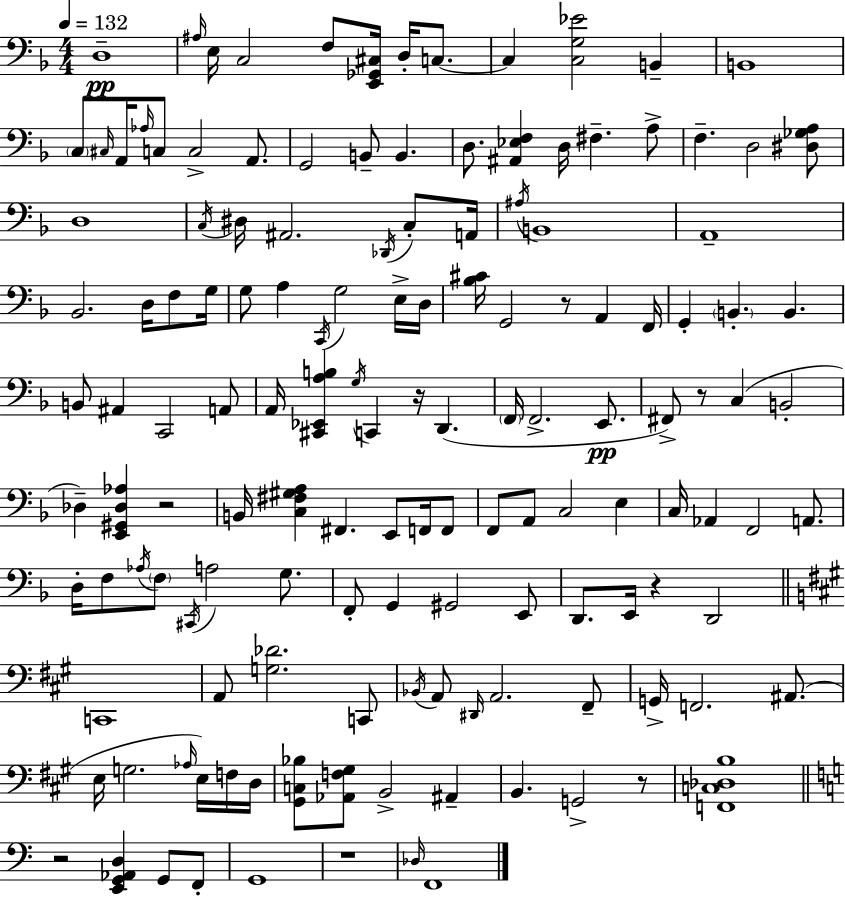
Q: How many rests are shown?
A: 8